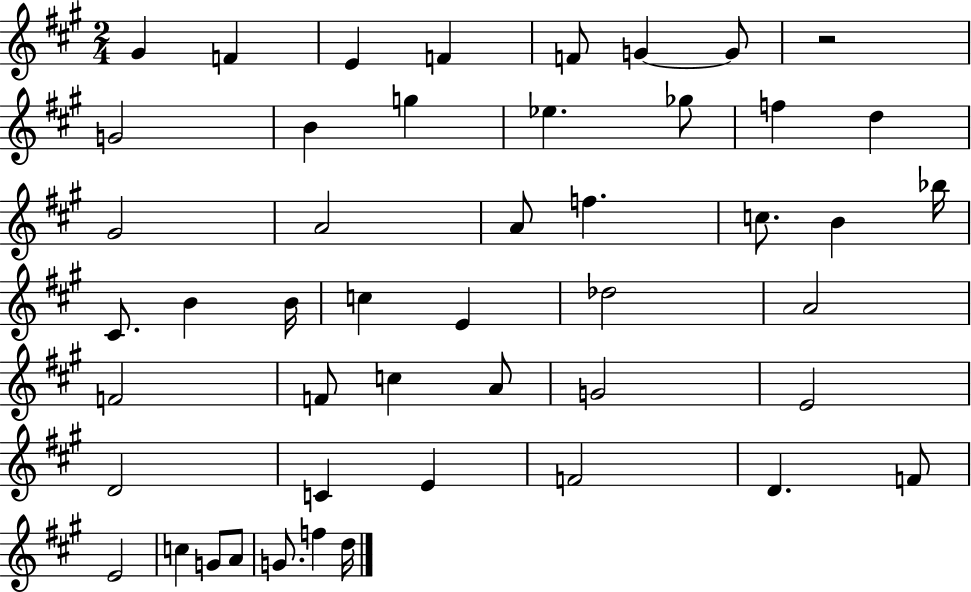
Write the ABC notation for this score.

X:1
T:
M:2/4
L:1/8
K:A
G2 =F2 | E2 =F2 | =F =G2- =G | z4 |
=G4 | B2 =g2 | _e3 _g | =f2 d2 |
G4 | A4 | A =f3 | =c3/2 B2 _b/2 |
C3/2 B2 B/2 | =c2 E2 | _d4 | A4 |
=F4 | =F =c2 A | =G4 | E4 |
D4 | =C2 E2 | =F4 | D3 =F |
E4 | =c2 =G A | =G3/2 =f2 d/2 |]